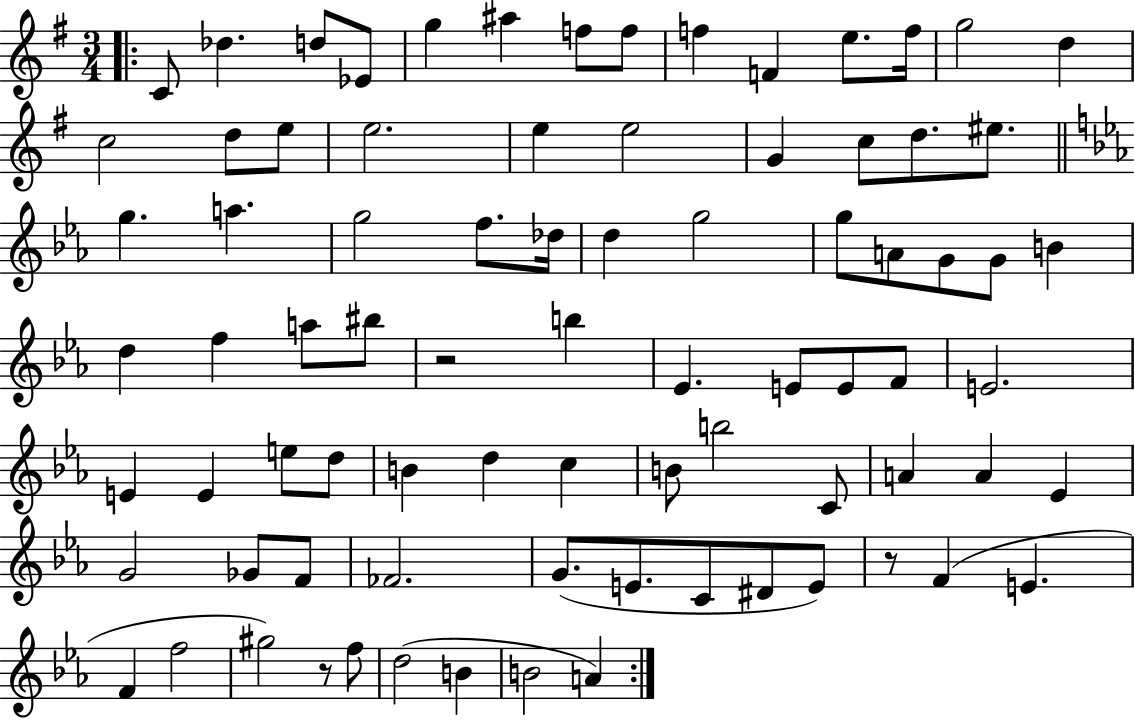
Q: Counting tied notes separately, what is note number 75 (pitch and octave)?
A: D5